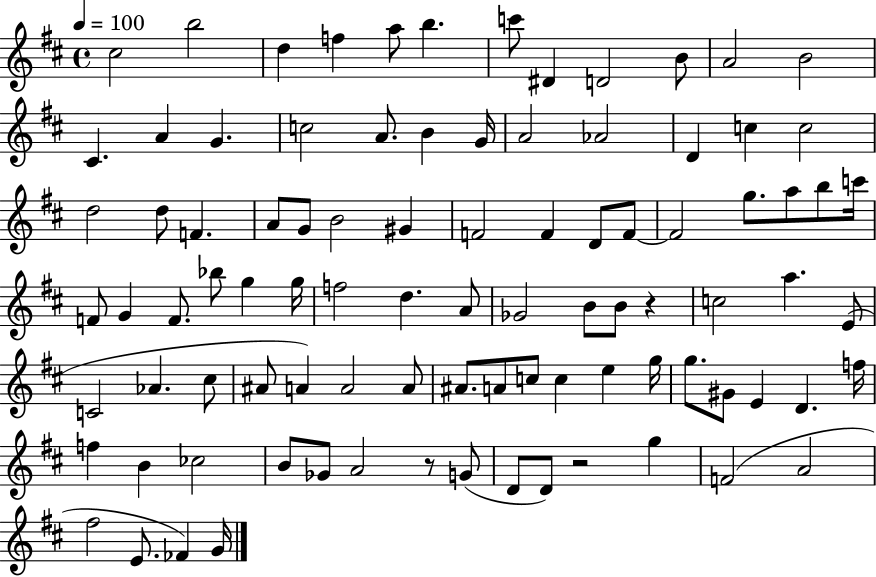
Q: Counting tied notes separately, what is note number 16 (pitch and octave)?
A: C5